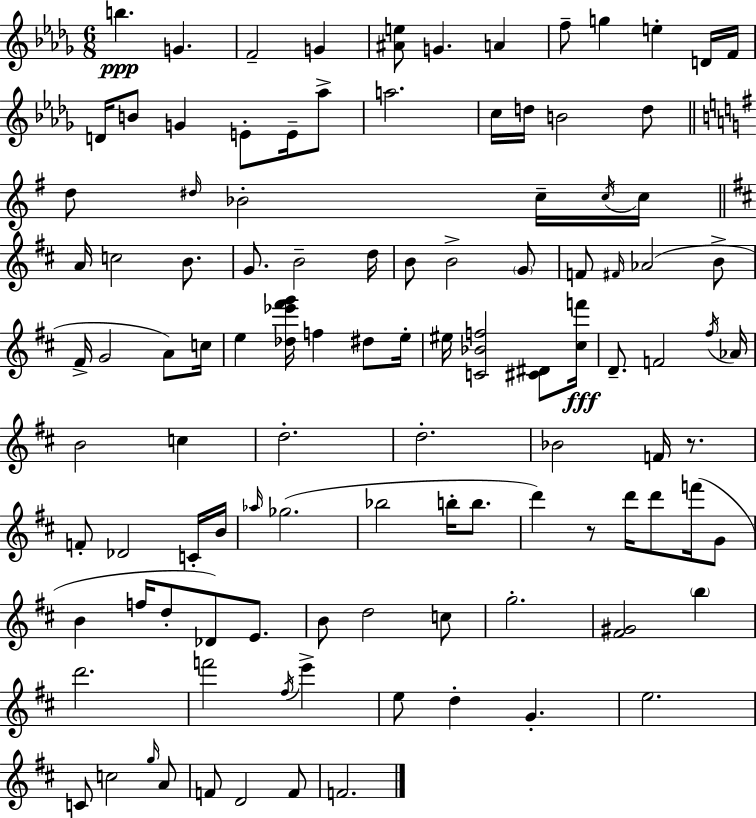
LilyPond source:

{
  \clef treble
  \numericTimeSignature
  \time 6/8
  \key bes \minor
  b''4.\ppp g'4. | f'2-- g'4 | <ais' e''>8 g'4. a'4 | f''8-- g''4 e''4-. d'16 f'16 | \break d'16 b'8 g'4 e'8-. e'16-- aes''8-> | a''2. | c''16 d''16 b'2 d''8 | \bar "||" \break \key g \major d''8 \grace { dis''16 } bes'2-. c''16-- \acciaccatura { c''16 } c''16 | \bar "||" \break \key d \major a'16 c''2 b'8. | g'8. b'2-- d''16 | b'8 b'2-> \parenthesize g'8 | f'8 \grace { fis'16 } aes'2( b'8-> | \break fis'16-> g'2 a'8) c''16 | e''4 <des'' ees''' fis''' g'''>16 f''4 dis''8 e''16-. | eis''16 <c' bes' f''>2 <cis' dis'>8 <cis'' f'''>16\fff | d'8.-- f'2 \acciaccatura { fis''16 } aes'16 | \break b'2 c''4 | d''2.-. | d''2.-. | bes'2 f'16 r8. | \break f'8-. des'2 c'16-. b'16 | \grace { aes''16 } ges''2.( | bes''2 b''16-. b''8. | d'''4) r8 d'''16 d'''8 f'''16( g'8 | \break b'4 f''16 d''8-. des'8) e'8. | b'8 d''2 c''8 | g''2.-. | <fis' gis'>2 \parenthesize b''4 | \break d'''2. | f'''2 \acciaccatura { fis''16 } e'''4-> | e''8 d''4-. g'4.-. | e''2. | \break c'8 c''2 \grace { g''16 } a'8 | f'8 d'2 f'8 | f'2. | \bar "|."
}